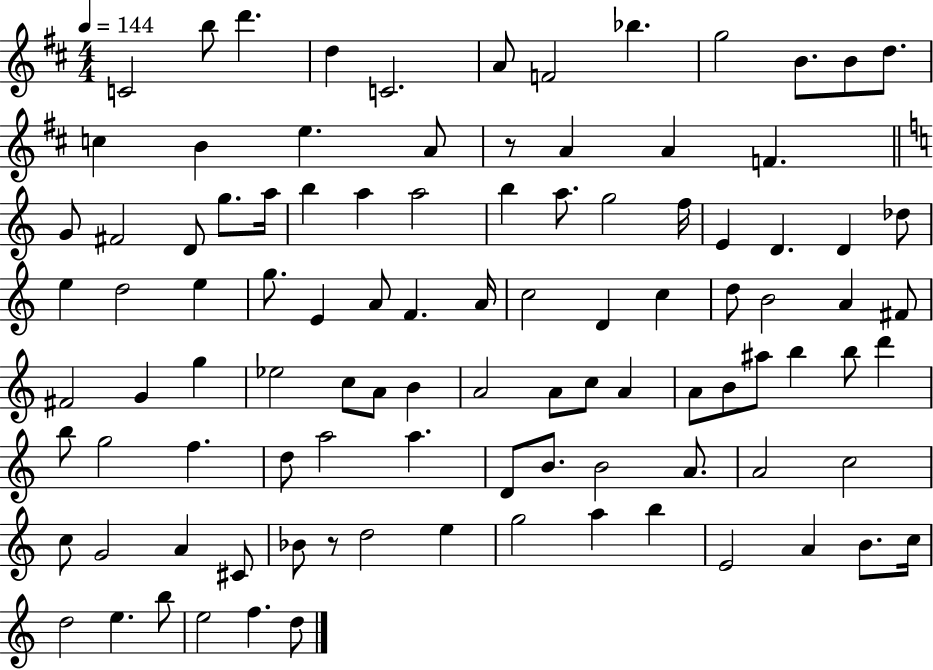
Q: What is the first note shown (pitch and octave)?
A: C4